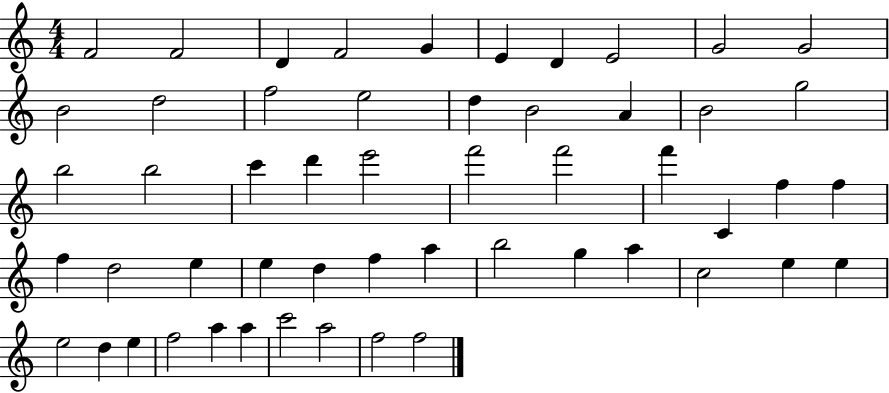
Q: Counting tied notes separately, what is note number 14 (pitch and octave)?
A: E5